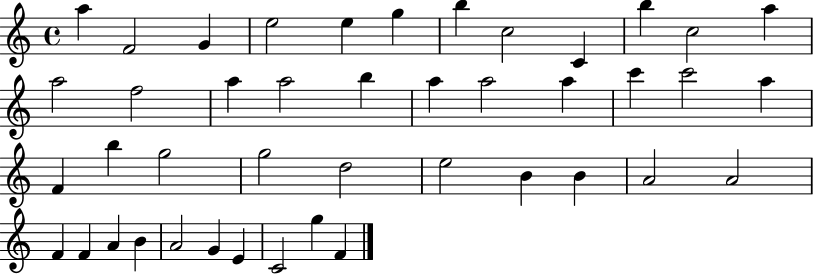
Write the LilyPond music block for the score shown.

{
  \clef treble
  \time 4/4
  \defaultTimeSignature
  \key c \major
  a''4 f'2 g'4 | e''2 e''4 g''4 | b''4 c''2 c'4 | b''4 c''2 a''4 | \break a''2 f''2 | a''4 a''2 b''4 | a''4 a''2 a''4 | c'''4 c'''2 a''4 | \break f'4 b''4 g''2 | g''2 d''2 | e''2 b'4 b'4 | a'2 a'2 | \break f'4 f'4 a'4 b'4 | a'2 g'4 e'4 | c'2 g''4 f'4 | \bar "|."
}